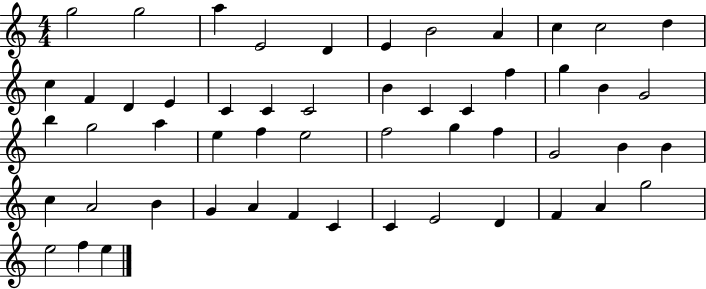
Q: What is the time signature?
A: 4/4